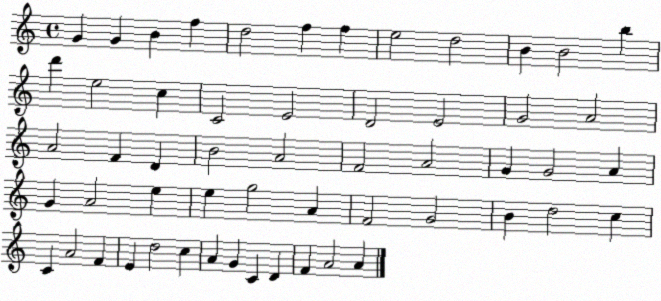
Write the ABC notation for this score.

X:1
T:
M:C
L:1/8
K:C
G2 G2 B2 f2 | d4 f2 f2 | e4 d4 | B2 B4 b2 |
d'2 e4 c2 | C4 E4 | D4 E4 | G4 A4 |
A4 F2 D2 | B4 A4 | F4 A4 | G2 G4 A2 |
G2 A4 e2 | e2 g4 A2 | F4 G4 | B2 d4 c2 |
C2 A4 F2 | E2 d4 c2 | A2 G2 C2 D2 | F2 A4 A2 |]